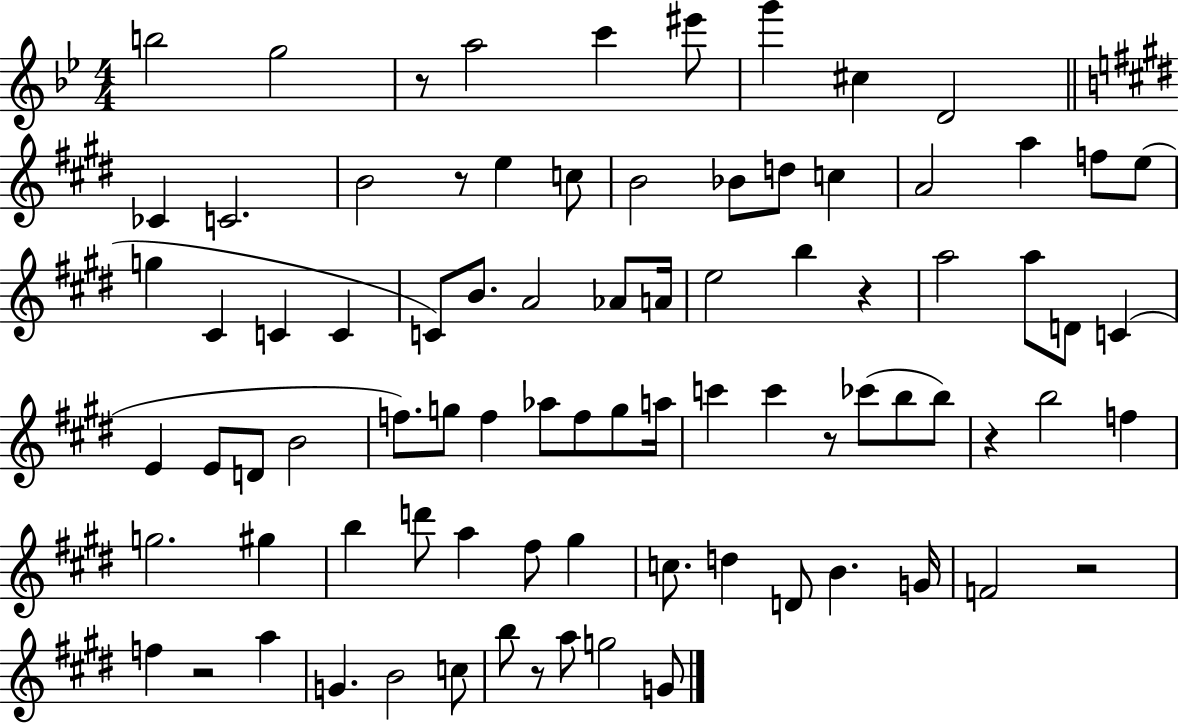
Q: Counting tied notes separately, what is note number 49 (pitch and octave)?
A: C6